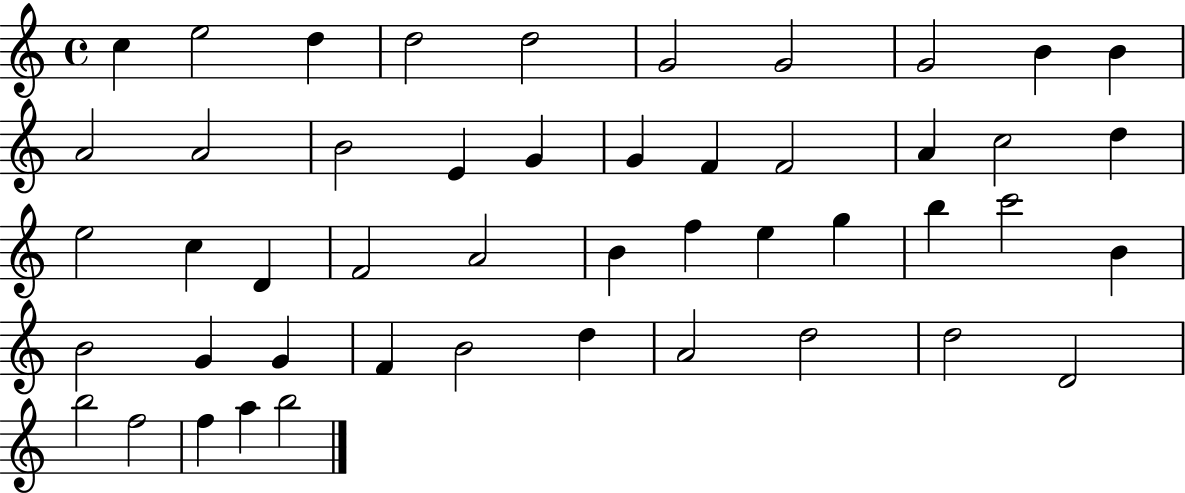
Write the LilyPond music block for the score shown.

{
  \clef treble
  \time 4/4
  \defaultTimeSignature
  \key c \major
  c''4 e''2 d''4 | d''2 d''2 | g'2 g'2 | g'2 b'4 b'4 | \break a'2 a'2 | b'2 e'4 g'4 | g'4 f'4 f'2 | a'4 c''2 d''4 | \break e''2 c''4 d'4 | f'2 a'2 | b'4 f''4 e''4 g''4 | b''4 c'''2 b'4 | \break b'2 g'4 g'4 | f'4 b'2 d''4 | a'2 d''2 | d''2 d'2 | \break b''2 f''2 | f''4 a''4 b''2 | \bar "|."
}